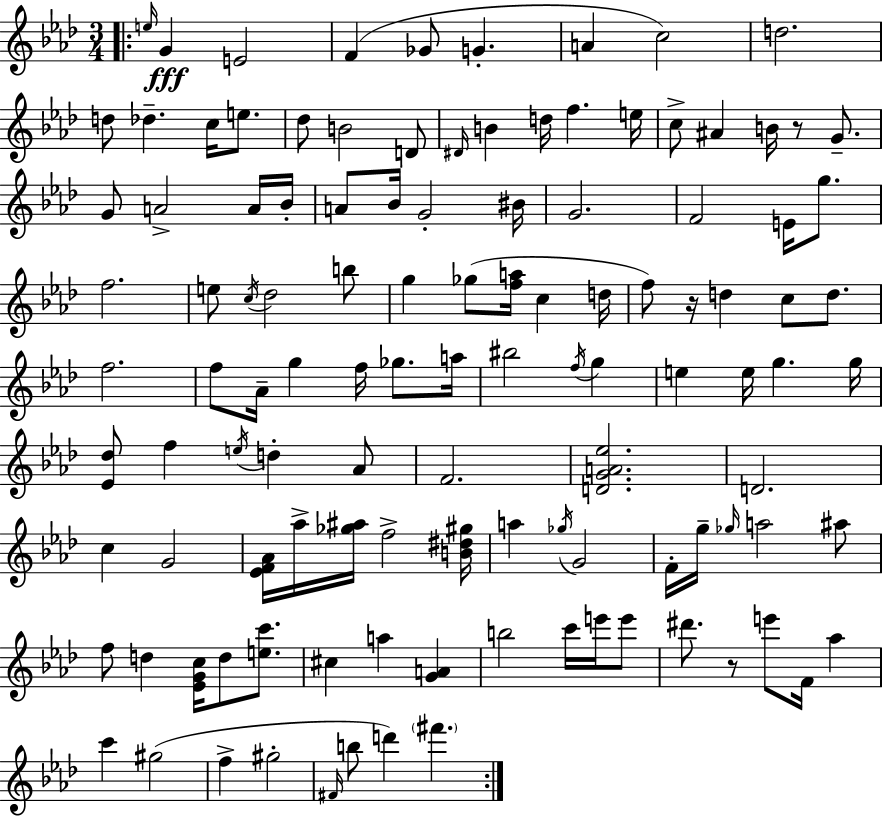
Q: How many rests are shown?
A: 3